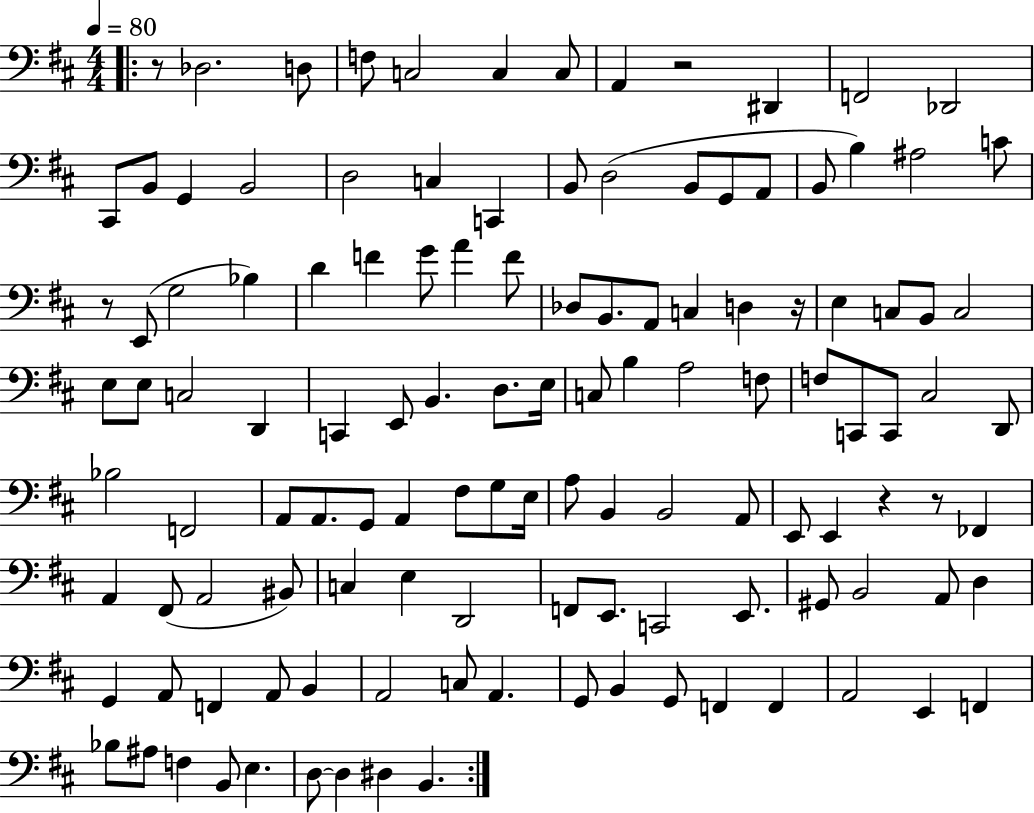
{
  \clef bass
  \numericTimeSignature
  \time 4/4
  \key d \major
  \tempo 4 = 80
  \repeat volta 2 { \bar ".|:" r8 des2. d8 | f8 c2 c4 c8 | a,4 r2 dis,4 | f,2 des,2 | \break cis,8 b,8 g,4 b,2 | d2 c4 c,4 | b,8 d2( b,8 g,8 a,8 | b,8 b4) ais2 c'8 | \break r8 e,8( g2 bes4) | d'4 f'4 g'8 a'4 f'8 | des8 b,8. a,8 c4 d4 r16 | e4 c8 b,8 c2 | \break e8 e8 c2 d,4 | c,4 e,8 b,4. d8. e16 | c8 b4 a2 f8 | f8 c,8 c,8 cis2 d,8 | \break bes2 f,2 | a,8 a,8. g,8 a,4 fis8 g8 e16 | a8 b,4 b,2 a,8 | e,8 e,4 r4 r8 fes,4 | \break a,4 fis,8( a,2 bis,8) | c4 e4 d,2 | f,8 e,8. c,2 e,8. | gis,8 b,2 a,8 d4 | \break g,4 a,8 f,4 a,8 b,4 | a,2 c8 a,4. | g,8 b,4 g,8 f,4 f,4 | a,2 e,4 f,4 | \break bes8 ais8 f4 b,8 e4. | d8~ d4 dis4 b,4. | }
}